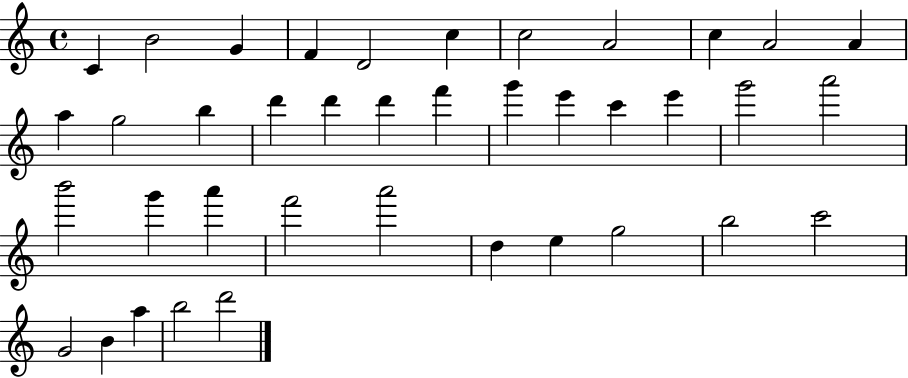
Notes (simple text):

C4/q B4/h G4/q F4/q D4/h C5/q C5/h A4/h C5/q A4/h A4/q A5/q G5/h B5/q D6/q D6/q D6/q F6/q G6/q E6/q C6/q E6/q G6/h A6/h B6/h G6/q A6/q F6/h A6/h D5/q E5/q G5/h B5/h C6/h G4/h B4/q A5/q B5/h D6/h